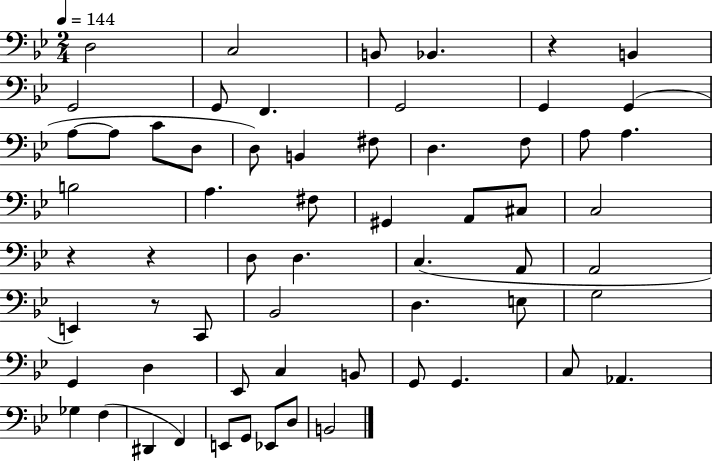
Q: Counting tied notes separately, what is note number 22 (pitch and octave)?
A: A3